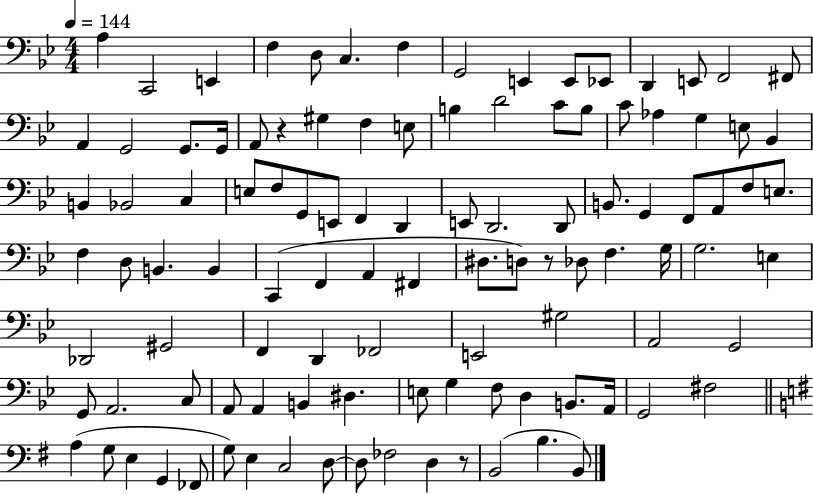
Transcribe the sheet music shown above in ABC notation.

X:1
T:
M:4/4
L:1/8
Q:1/4=144
K:Bb clef=bass
A,2 C,,4 =E,,2 | F,2 D, C,3 F,2 | G,,4 =E,,2 =E,, _E,, | D,,2 =E,, F,,4 ^F,, |
A,,2 G,,4 G,,3/2 G,,/2 | A,, z2 ^G,2 F,2 =E, | =B,2 D4 C =B, | C _A,2 G,2 =E, B,,2 |
=B,,2 _B,,4 C,2 | =E, F, G,, =E,, F,,2 D,,2 | =E,, D,,6 D,, | =B,,3/2 G,,2 F,, A,, F, =E,3/2 |
F,2 D, =B,,3 =B,,2 | (C,,2 F,,2 A,,2 ^F,,2 | ^D,3/2 =D,) z _D, F,3 G,/2 | G,6 =E,2 |
_D,,4 ^G,,4 | F,,2 D,,2 _F,,4 | =E,,4 ^G,4 | A,,4 G,,4 |
G,, A,,6 C, | A,, A,,2 =B,,2 ^D,3 | =E, G,2 F, D,2 =B,,3/2 A,,/2 | G,,4 ^F,4 ||
K:G clef=bass
(A,2 G, E,2 G,,2 _F,, | G,) E,2 C,4 D,- | D, _F,4 D,2 z | (B,,4 B,3 B,,) |]